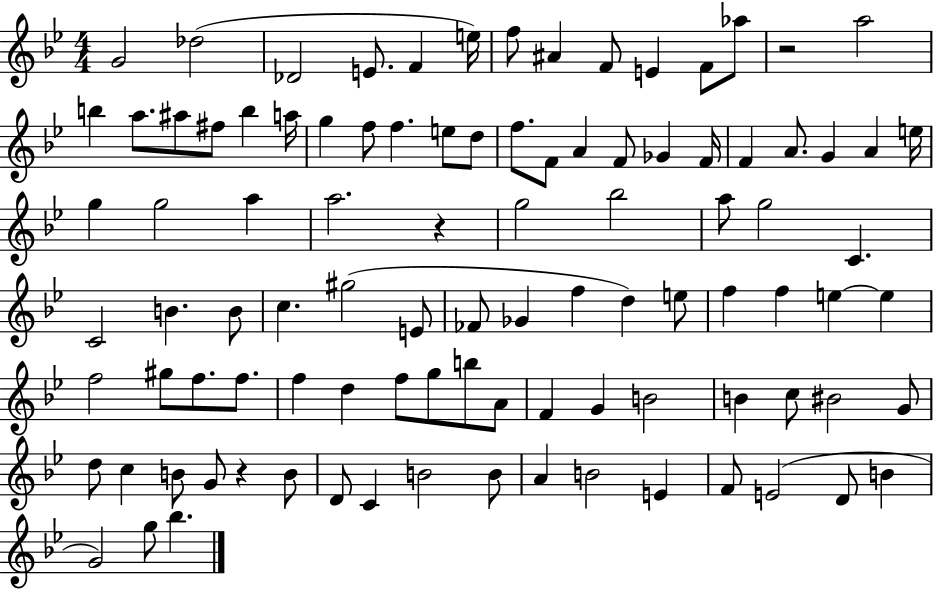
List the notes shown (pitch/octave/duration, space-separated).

G4/h Db5/h Db4/h E4/e. F4/q E5/s F5/e A#4/q F4/e E4/q F4/e Ab5/e R/h A5/h B5/q A5/e. A#5/e F#5/e B5/q A5/s G5/q F5/e F5/q. E5/e D5/e F5/e. F4/e A4/q F4/e Gb4/q F4/s F4/q A4/e. G4/q A4/q E5/s G5/q G5/h A5/q A5/h. R/q G5/h Bb5/h A5/e G5/h C4/q. C4/h B4/q. B4/e C5/q. G#5/h E4/e Fb4/e Gb4/q F5/q D5/q E5/e F5/q F5/q E5/q E5/q F5/h G#5/e F5/e. F5/e. F5/q D5/q F5/e G5/e B5/e A4/e F4/q G4/q B4/h B4/q C5/e B#4/h G4/e D5/e C5/q B4/e G4/e R/q B4/e D4/e C4/q B4/h B4/e A4/q B4/h E4/q F4/e E4/h D4/e B4/q G4/h G5/e Bb5/q.